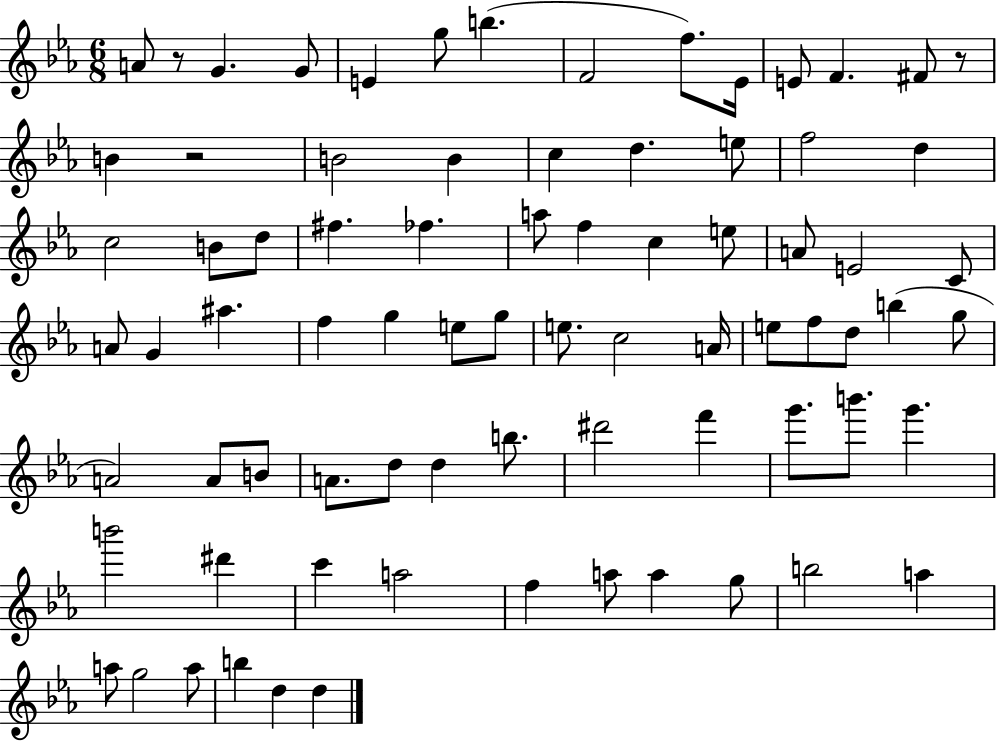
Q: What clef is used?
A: treble